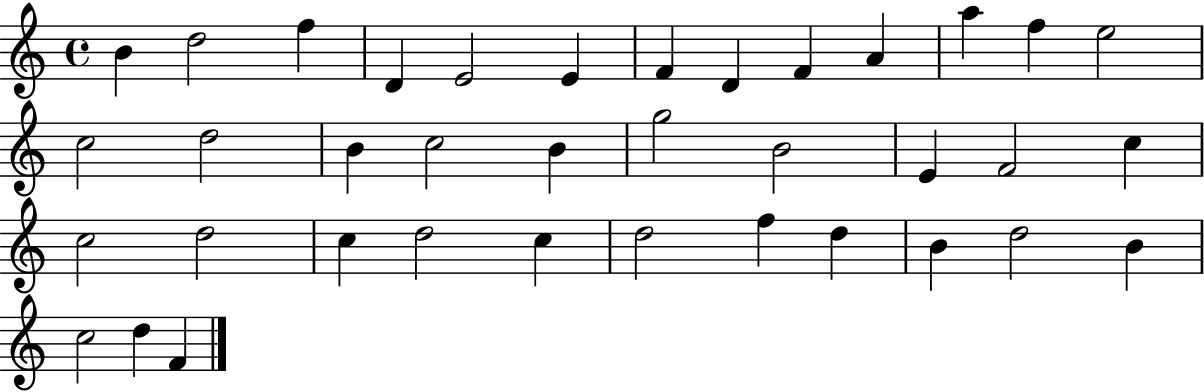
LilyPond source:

{
  \clef treble
  \time 4/4
  \defaultTimeSignature
  \key c \major
  b'4 d''2 f''4 | d'4 e'2 e'4 | f'4 d'4 f'4 a'4 | a''4 f''4 e''2 | \break c''2 d''2 | b'4 c''2 b'4 | g''2 b'2 | e'4 f'2 c''4 | \break c''2 d''2 | c''4 d''2 c''4 | d''2 f''4 d''4 | b'4 d''2 b'4 | \break c''2 d''4 f'4 | \bar "|."
}